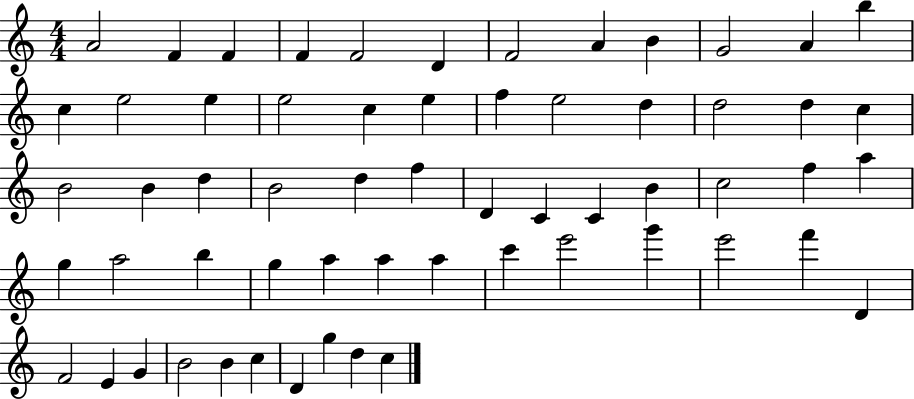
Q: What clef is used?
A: treble